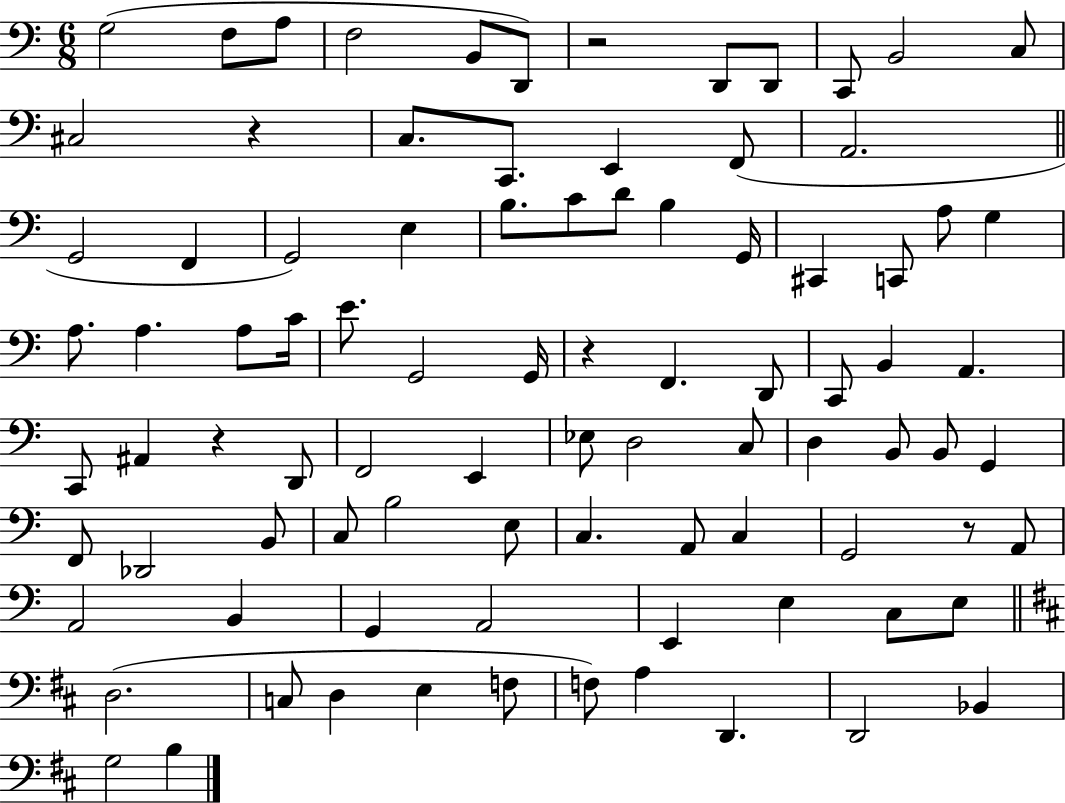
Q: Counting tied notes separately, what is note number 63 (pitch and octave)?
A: C3